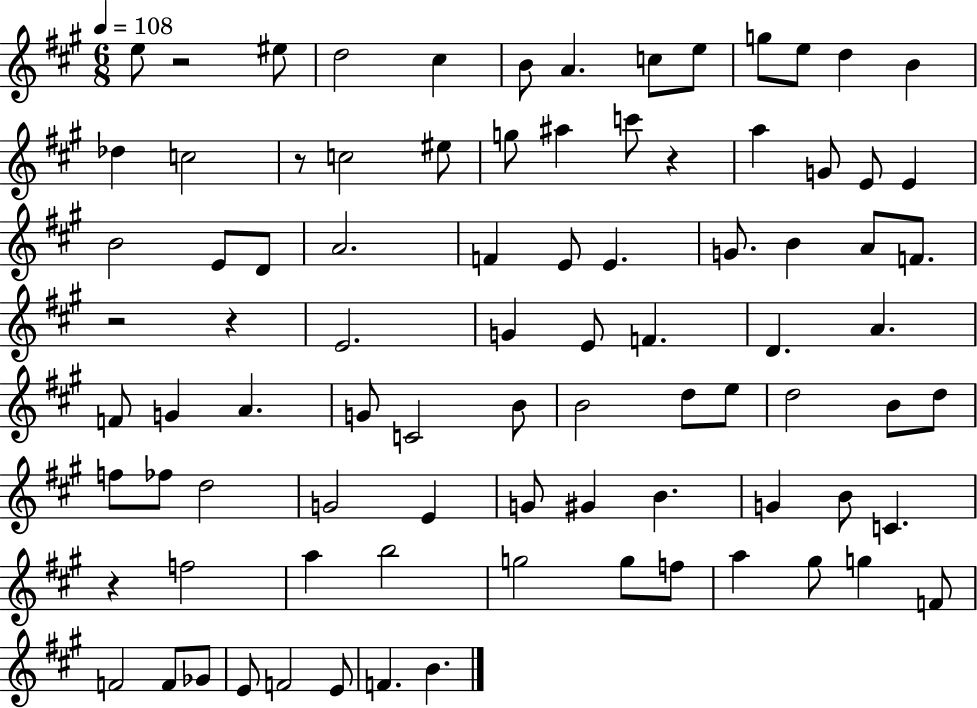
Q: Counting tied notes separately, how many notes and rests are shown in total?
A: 87